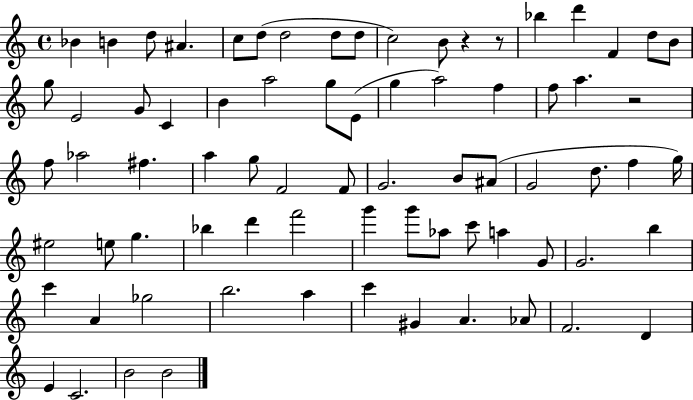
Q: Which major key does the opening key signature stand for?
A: C major